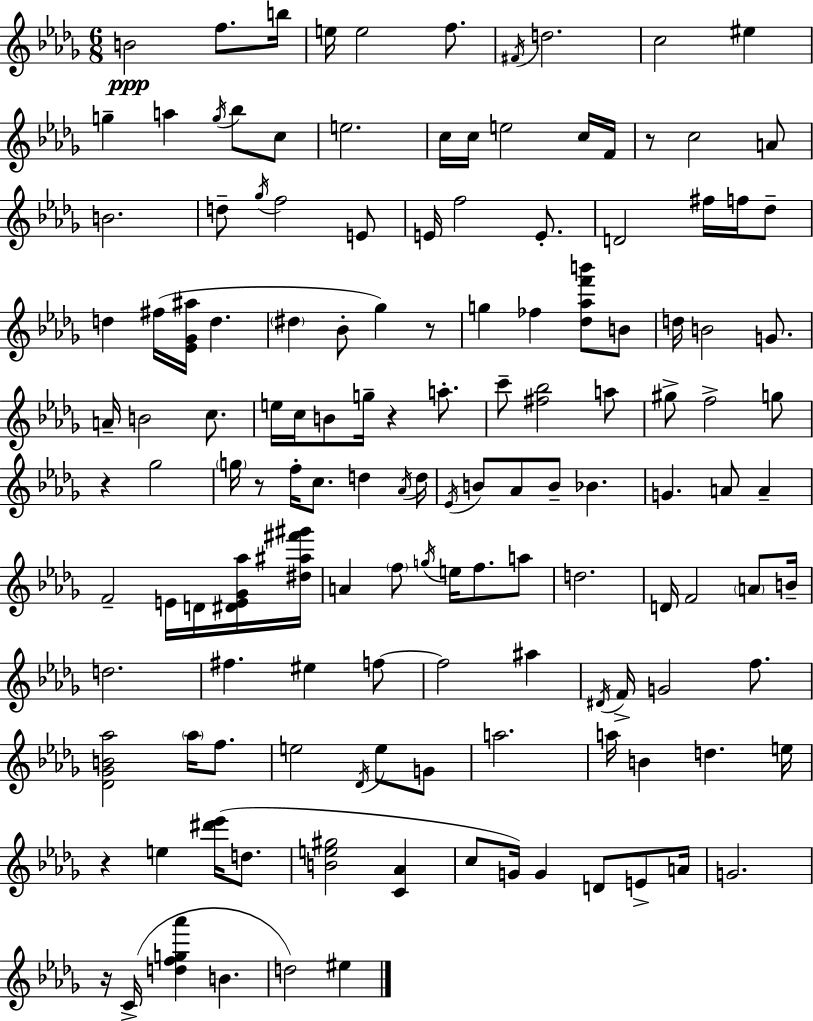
{
  \clef treble
  \numericTimeSignature
  \time 6/8
  \key bes \minor
  b'2\ppp f''8. b''16 | e''16 e''2 f''8. | \acciaccatura { fis'16 } d''2. | c''2 eis''4 | \break g''4-- a''4 \acciaccatura { g''16 } bes''8 c''8 | e''2. | c''16 c''16 e''2 c''16 f'16 | r8 c''2 a'8 | \break b'2. | d''8-- \acciaccatura { ges''16 } f''2 e'8 | e'16 f''2 e'8.-. | d'2 fis''16 f''16 des''8-- | \break d''4 fis''16( <ees' ges' ais''>16 d''4. | \parenthesize dis''4 bes'8-. ges''4) r8 | g''4 fes''4 <des'' aes'' f''' b'''>8 b'8 | d''16 b'2 g'8. | \break a'16-- b'2 c''8. | e''16 c''16 b'8 g''16-- r4 a''8.-. | c'''8-- <fis'' bes''>2 a''8 | gis''8-> f''2-> g''8 | \break r4 ges''2 | \parenthesize g''16 r8 f''16-. c''8. d''4 \acciaccatura { aes'16 } d''16 | \acciaccatura { ees'16 } b'8 aes'8 b'8-- bes'4. | g'4. a'8 a'4-- | \break f'2-- e'16 d'16 <dis' e' ges' aes''>16 <dis'' ais'' fis''' gis'''>16 | a'4 \parenthesize f''8 \acciaccatura { g''16 } e''16 f''8. a''8 | d''2. | d'16 f'2 \parenthesize a'8 b'16-- | \break d''2. | fis''4. eis''4 f''8~ | f''2 ais''4 | \acciaccatura { dis'16 } f'16-> g'2 f''8. | \break <des' ges' b' aes''>2 \parenthesize aes''16 f''8. | e''2 \acciaccatura { des'16 } e''8 g'8 | a''2. | a''16 b'4 d''4. e''16 | \break r4 e''4 <dis''' ees'''>16( d''8. | <b' e'' gis''>2 <c' aes'>4 | c''8 g'16) g'4 d'8 e'8-> a'16 | g'2. | \break r16 c'16->( <d'' f'' g'' aes'''>4 b'4. | d''2) eis''4 | \bar "|."
}